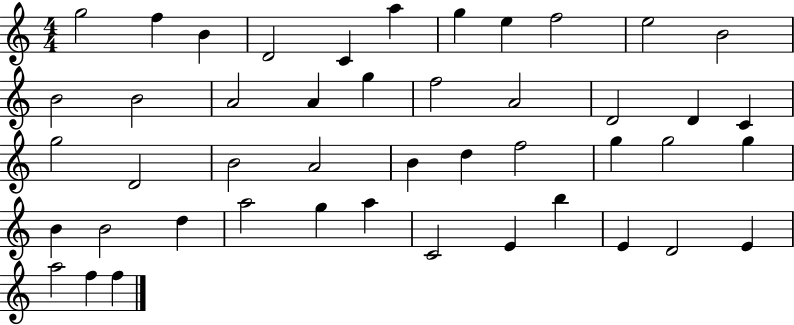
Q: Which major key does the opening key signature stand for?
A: C major